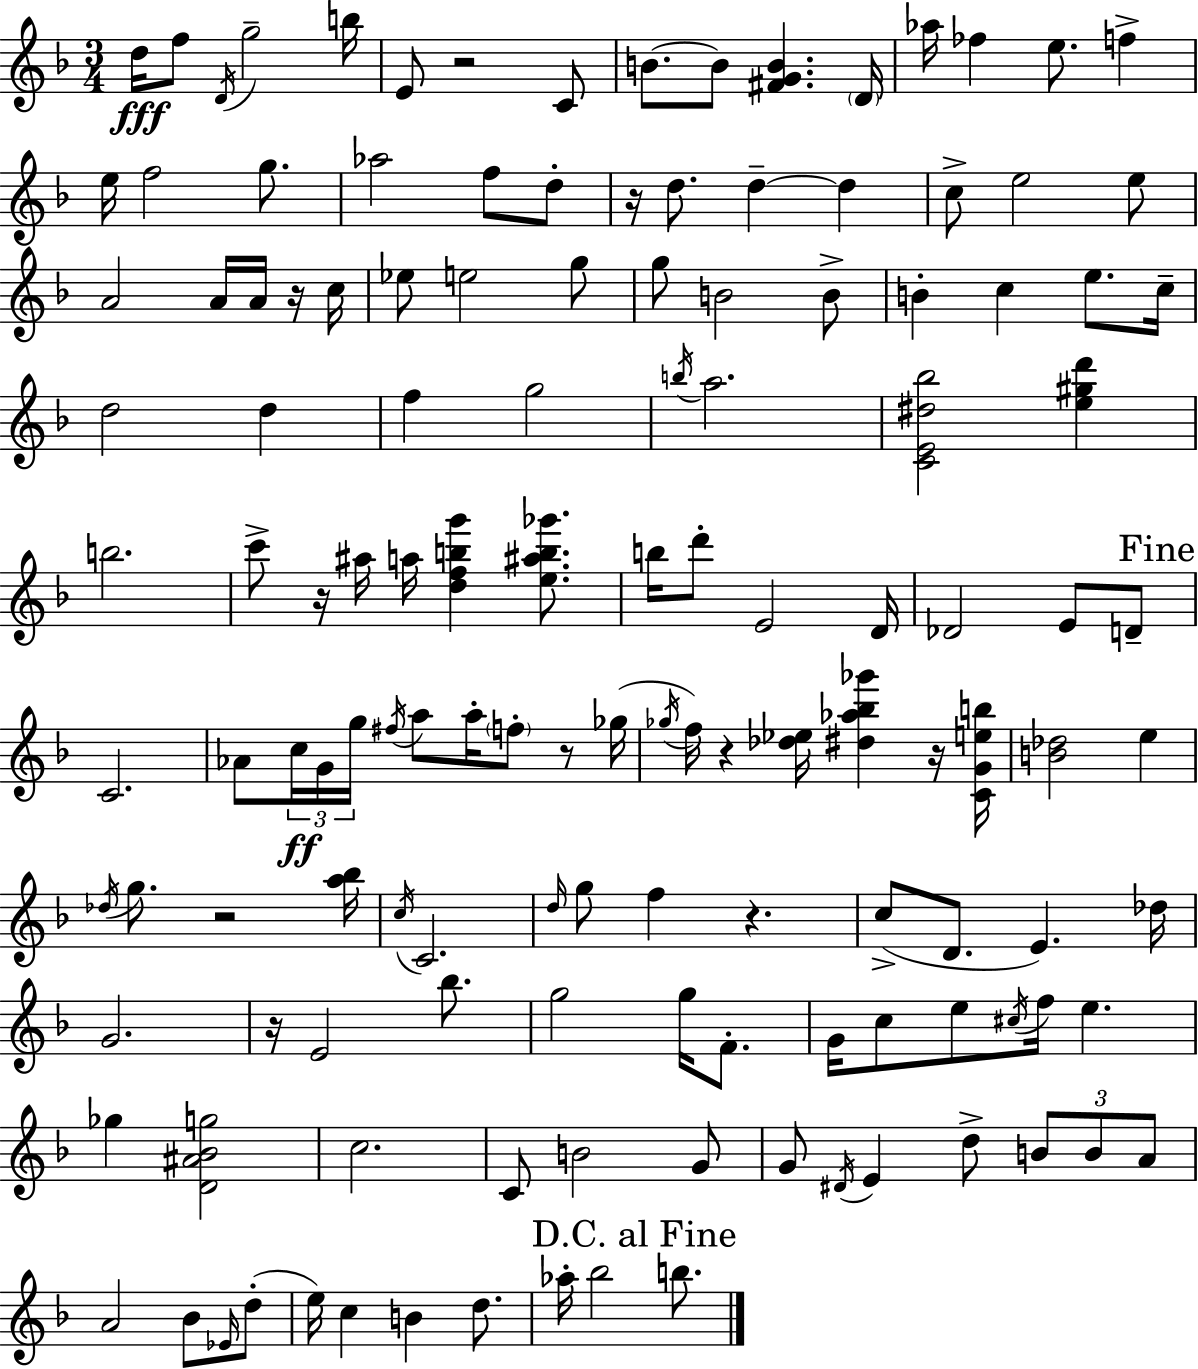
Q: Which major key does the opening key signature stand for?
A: F major